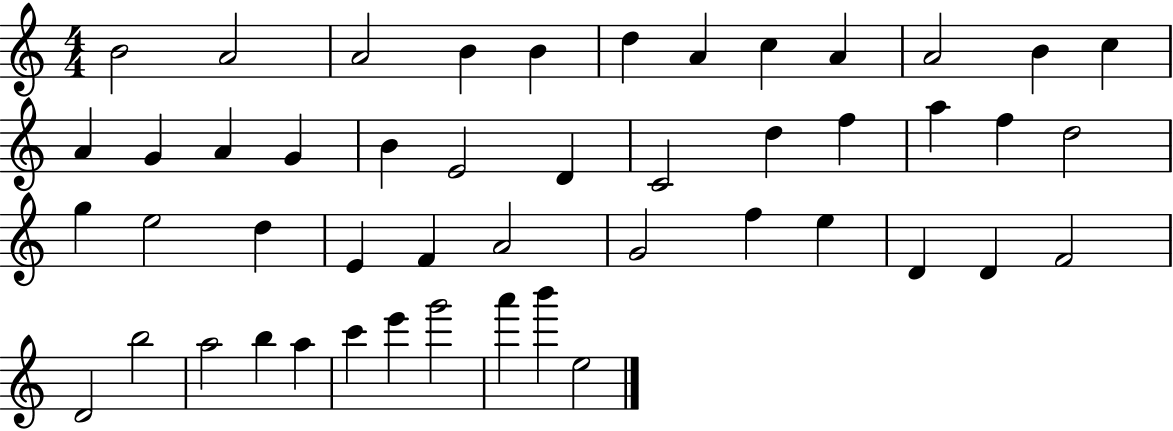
{
  \clef treble
  \numericTimeSignature
  \time 4/4
  \key c \major
  b'2 a'2 | a'2 b'4 b'4 | d''4 a'4 c''4 a'4 | a'2 b'4 c''4 | \break a'4 g'4 a'4 g'4 | b'4 e'2 d'4 | c'2 d''4 f''4 | a''4 f''4 d''2 | \break g''4 e''2 d''4 | e'4 f'4 a'2 | g'2 f''4 e''4 | d'4 d'4 f'2 | \break d'2 b''2 | a''2 b''4 a''4 | c'''4 e'''4 g'''2 | a'''4 b'''4 e''2 | \break \bar "|."
}